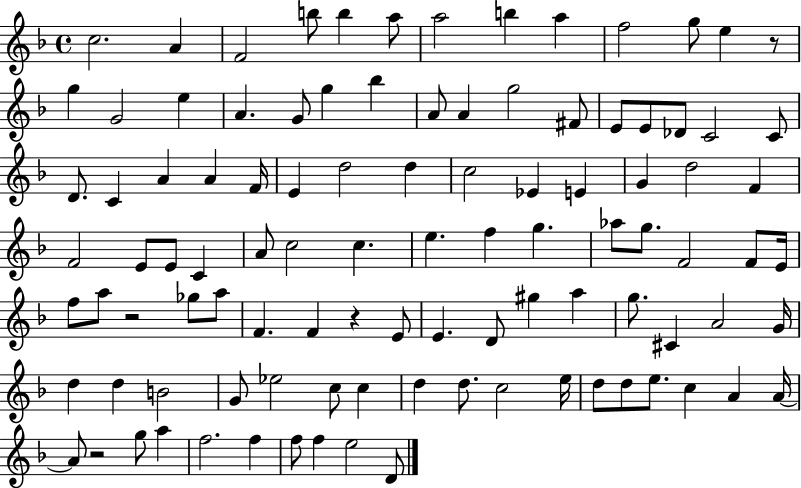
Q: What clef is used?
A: treble